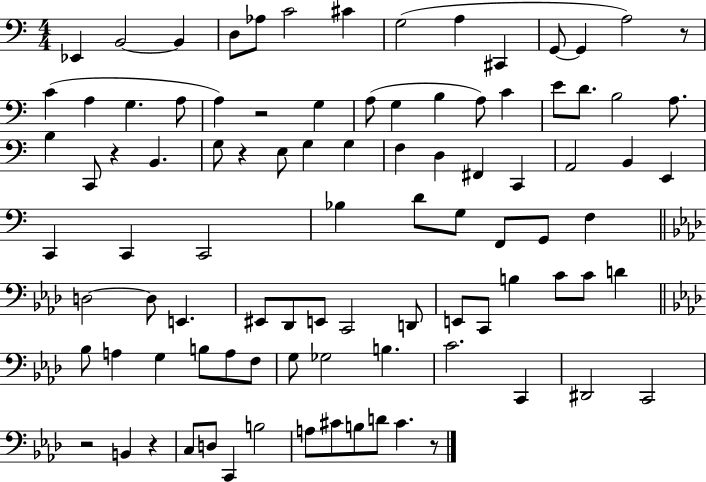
X:1
T:
M:4/4
L:1/8
K:C clef=bass
_E,,2 B,,4- B,,2 | D, _A, C4 ^C2 | (G,4 A,2 ^C,,2 | G,,- G,,2 A,4) z |
(C2 A,2 G,3 A, | A,2) z4 G,2 | (A, G,2 B,2 A,) C2 | E D3/2 B,4 A,3/2 |
B,2 C,, z2 B,,3 | G, z2 E, G,2 G,2 | F,2 D,2 ^F,,2 C,,2 | A,,4 B,,2 E,,2 |
C,,2 C,,2 C,,4 | _B,2 D G, F,, G,, F,2 ||
K:Ab clef=bass
=D,4- =D, =E,,3 | ^E,, D,, =E,, C,,4 =D,, | =E,, C,, =B,2 C C =D2 ||
K:Ab clef=bass
B, =A,2 G,2 =B, =A, F, | G, _G,4 =B,3 | C6 C,,2 | ^D,,4 C,,4 |
z4 =B,,2 z2 | C, =D, C,,2 =B,4 | =A, ^C =B, =D ^C3 z |]